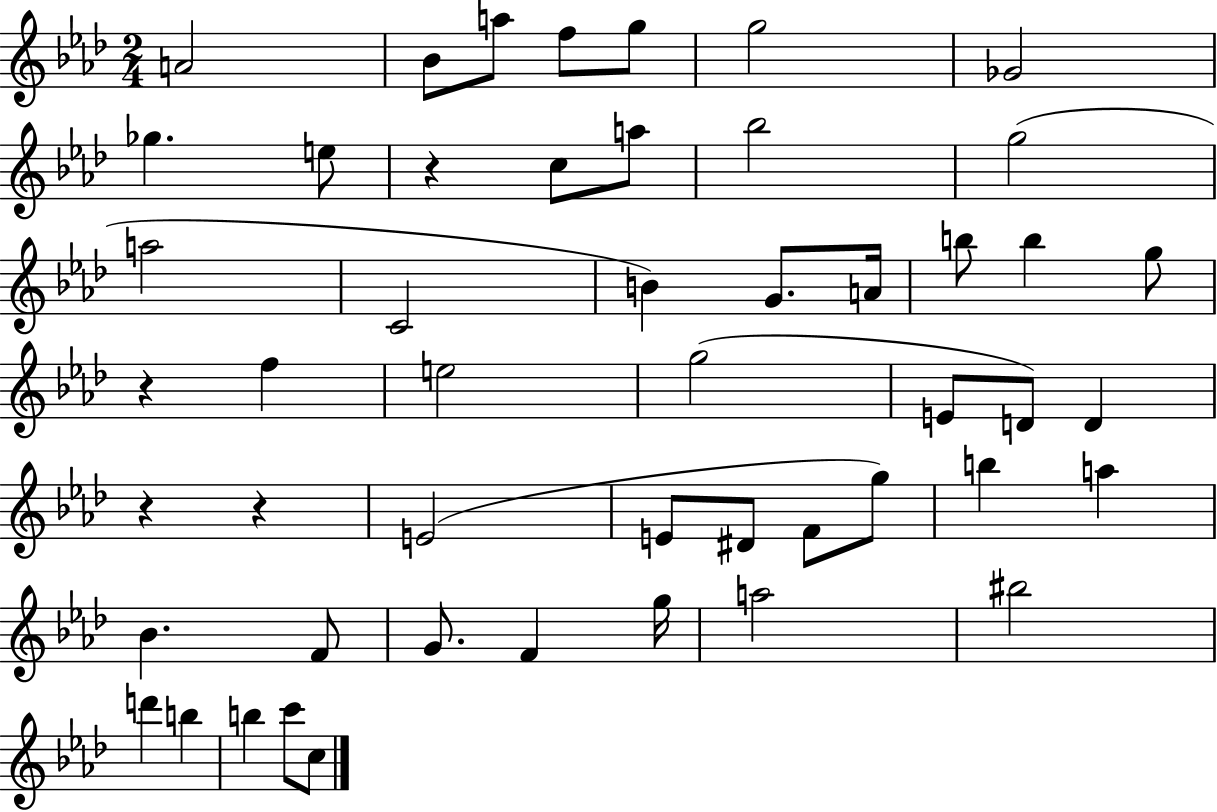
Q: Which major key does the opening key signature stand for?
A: Ab major